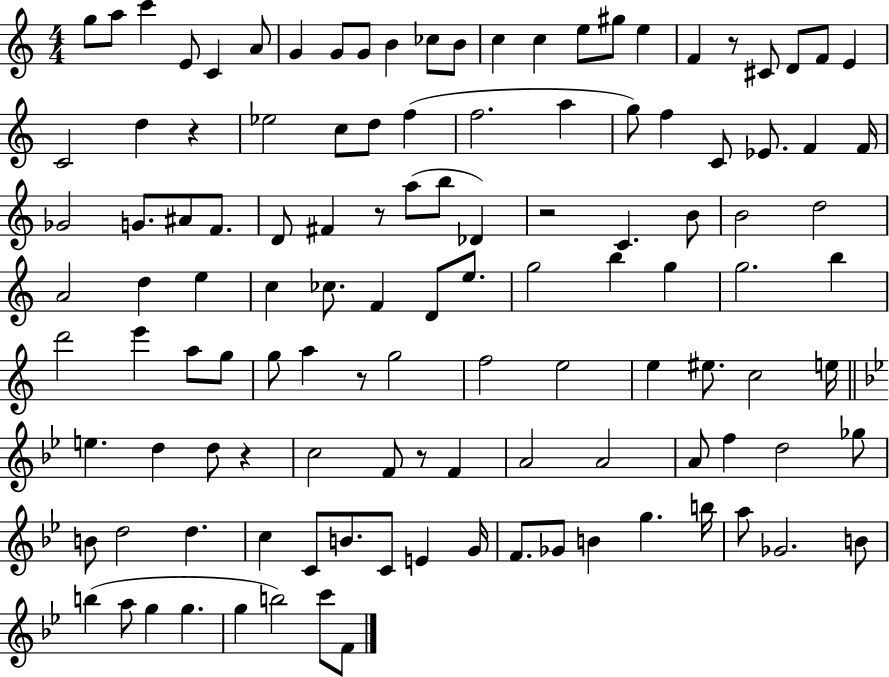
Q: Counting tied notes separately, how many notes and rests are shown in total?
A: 119